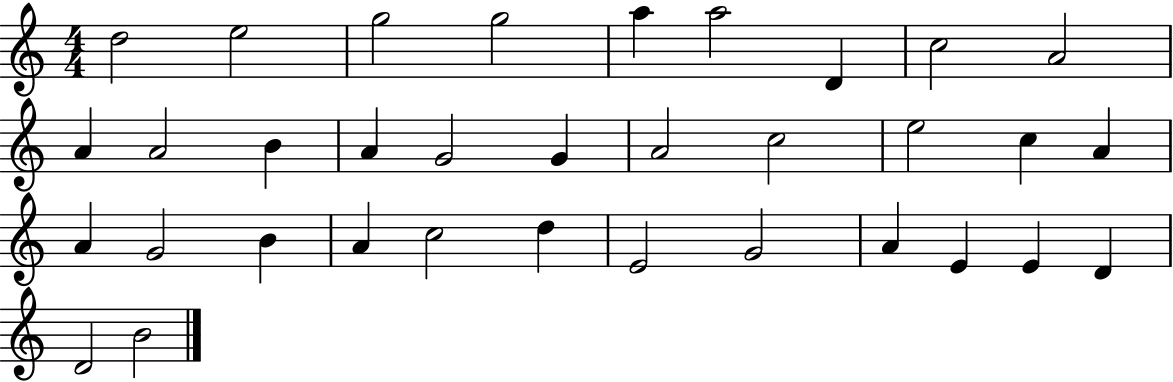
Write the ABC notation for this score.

X:1
T:
M:4/4
L:1/8
K:C
d4 e4 | g4 g4 | a2 a4 D2 | c4 A4 |
A2 A4 B2 | A2 G4 G2 | A4 c4 | e4 c2 A2 |
A2 G4 B2 | A2 c4 d2 | E4 G4 | A2 E2 E2 D2 |
D4 B4 |]